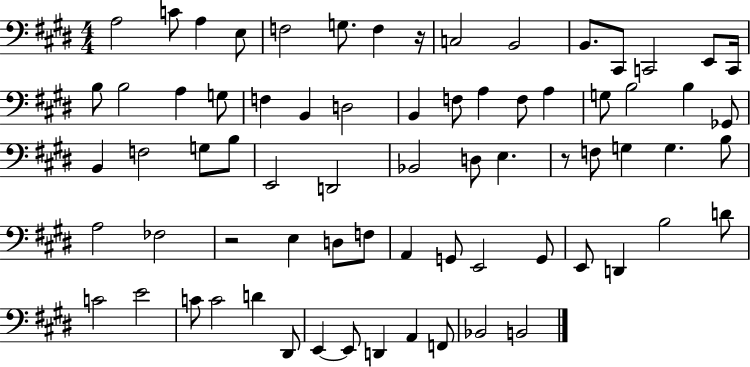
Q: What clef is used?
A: bass